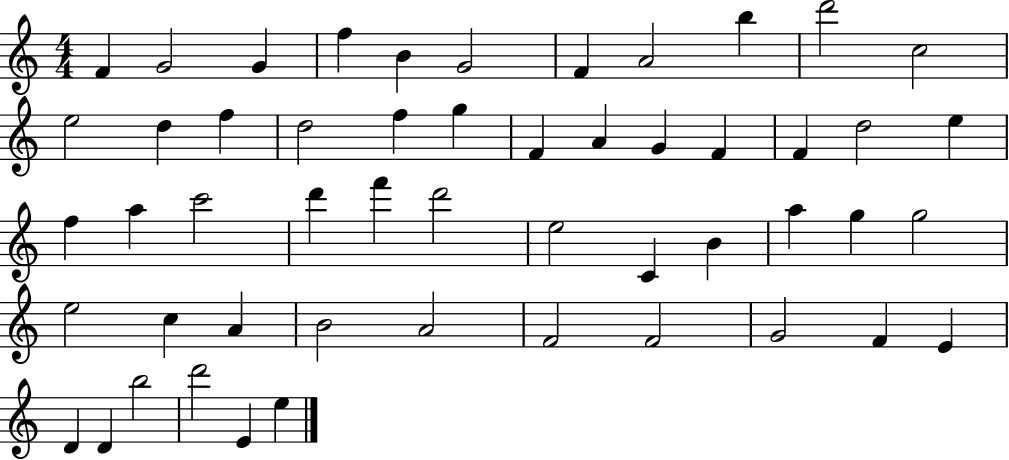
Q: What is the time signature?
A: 4/4